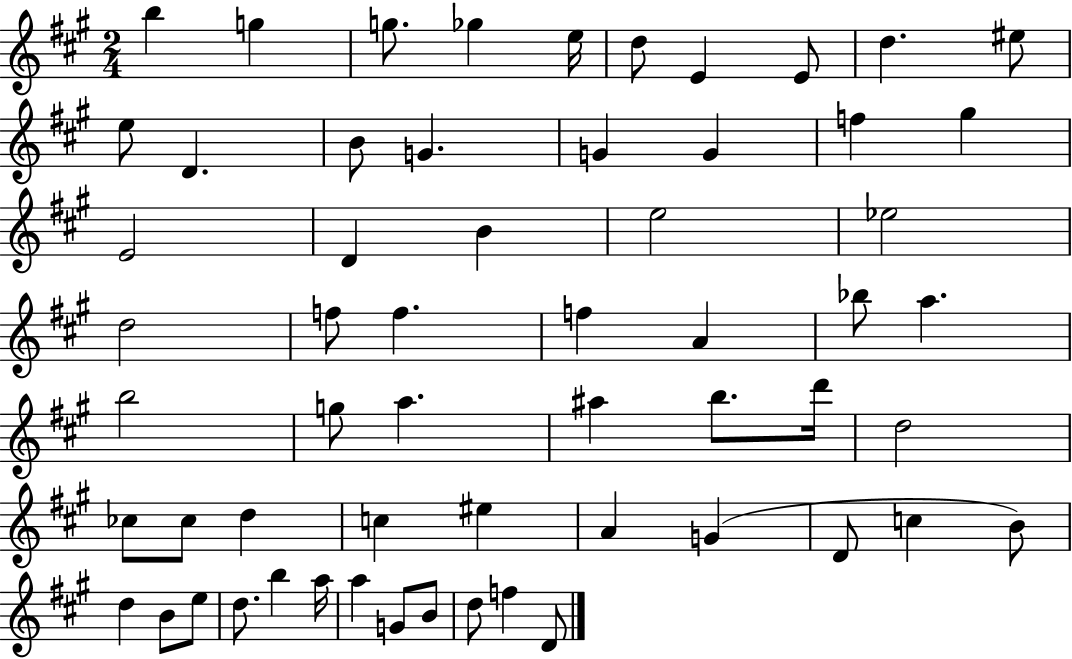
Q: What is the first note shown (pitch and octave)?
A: B5